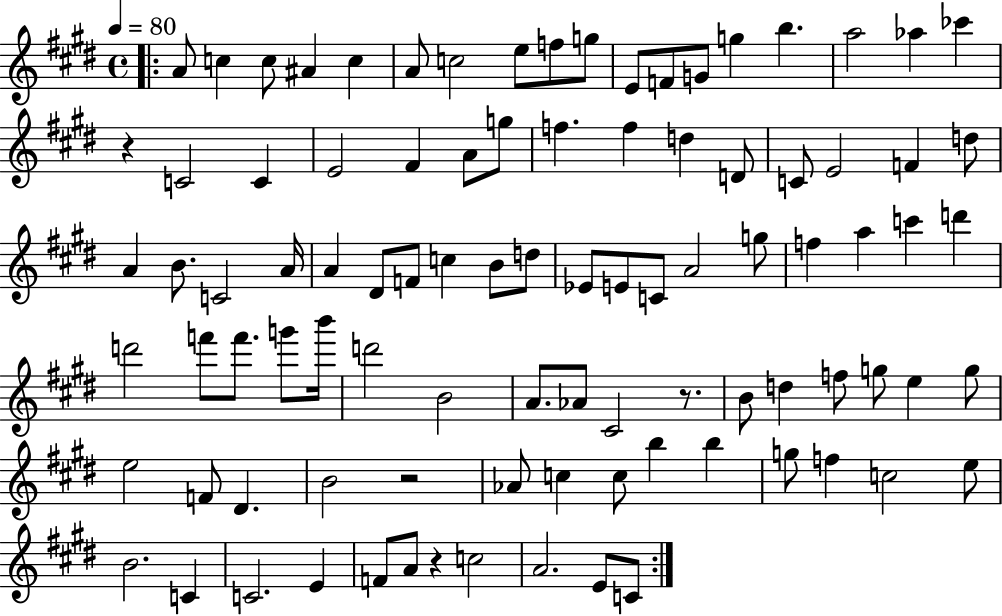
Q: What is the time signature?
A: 4/4